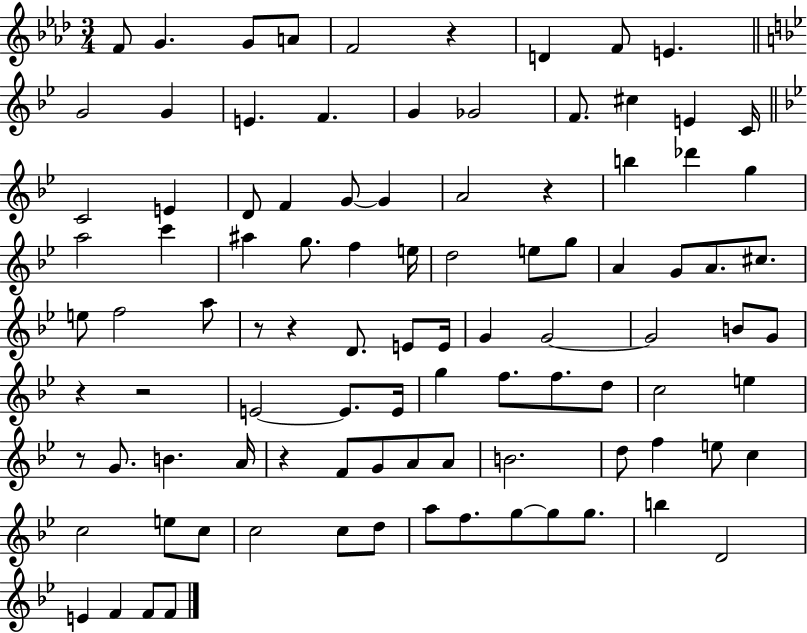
{
  \clef treble
  \numericTimeSignature
  \time 3/4
  \key aes \major
  f'8 g'4. g'8 a'8 | f'2 r4 | d'4 f'8 e'4. | \bar "||" \break \key bes \major g'2 g'4 | e'4. f'4. | g'4 ges'2 | f'8. cis''4 e'4 c'16 | \break \bar "||" \break \key bes \major c'2 e'4 | d'8 f'4 g'8~ g'4 | a'2 r4 | b''4 des'''4 g''4 | \break a''2 c'''4 | ais''4 g''8. f''4 e''16 | d''2 e''8 g''8 | a'4 g'8 a'8. cis''8. | \break e''8 f''2 a''8 | r8 r4 d'8. e'8 e'16 | g'4 g'2~ | g'2 b'8 g'8 | \break r4 r2 | e'2~ e'8. e'16 | g''4 f''8. f''8. d''8 | c''2 e''4 | \break r8 g'8. b'4. a'16 | r4 f'8 g'8 a'8 a'8 | b'2. | d''8 f''4 e''8 c''4 | \break c''2 e''8 c''8 | c''2 c''8 d''8 | a''8 f''8. g''8~ g''8 g''8. | b''4 d'2 | \break e'4 f'4 f'8 f'8 | \bar "|."
}